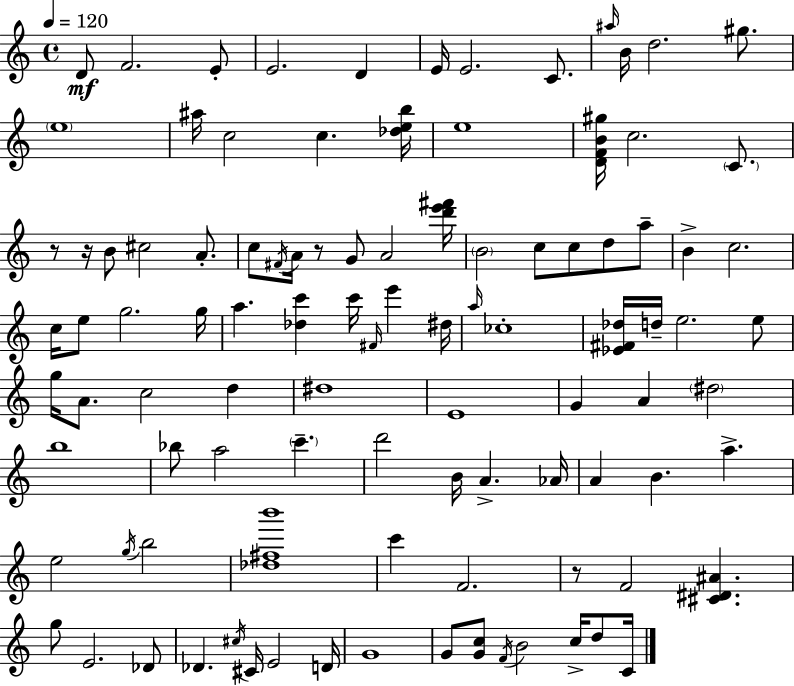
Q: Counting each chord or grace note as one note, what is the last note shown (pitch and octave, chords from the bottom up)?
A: C4